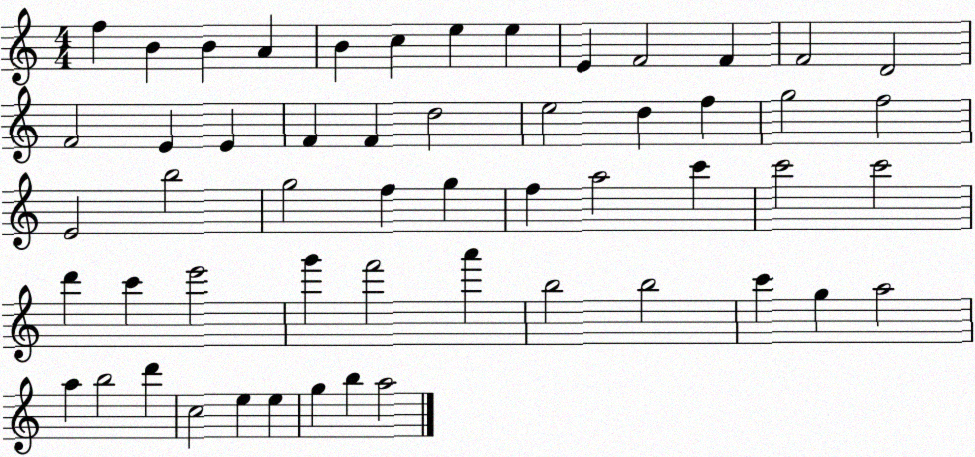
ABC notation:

X:1
T:
M:4/4
L:1/8
K:C
f2 B2 B2 A2 | B2 c2 e2 e2 | E2 F4 F2 | F4 D4 |
F4 E2 E2 | F2 F2 d4 | e4 d2 f2 | g4 f4 |
E4 b4 | g4 f2 g2 | f2 a4 c'2 | c'4 c'4 |
d'2 c'2 e'4 | g'2 f'4 a'2 | b4 b4 | c'2 g2 a4 |
a2 b4 d'2 | c4 e2 e2 | g2 b2 a4 |]